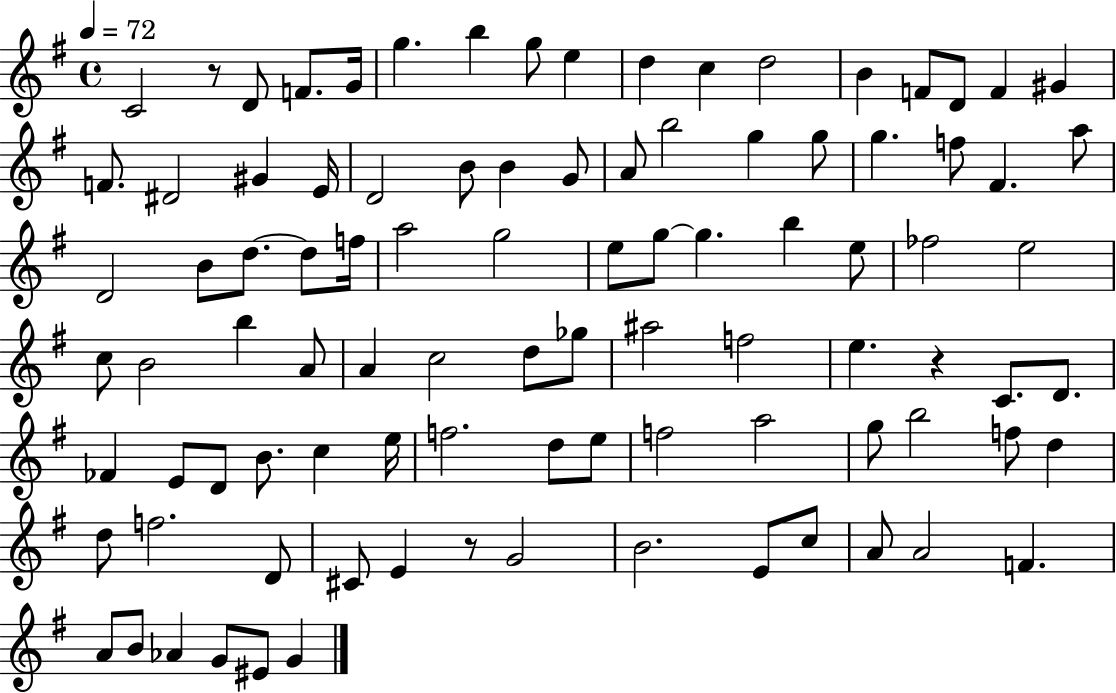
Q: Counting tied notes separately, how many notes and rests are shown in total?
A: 95